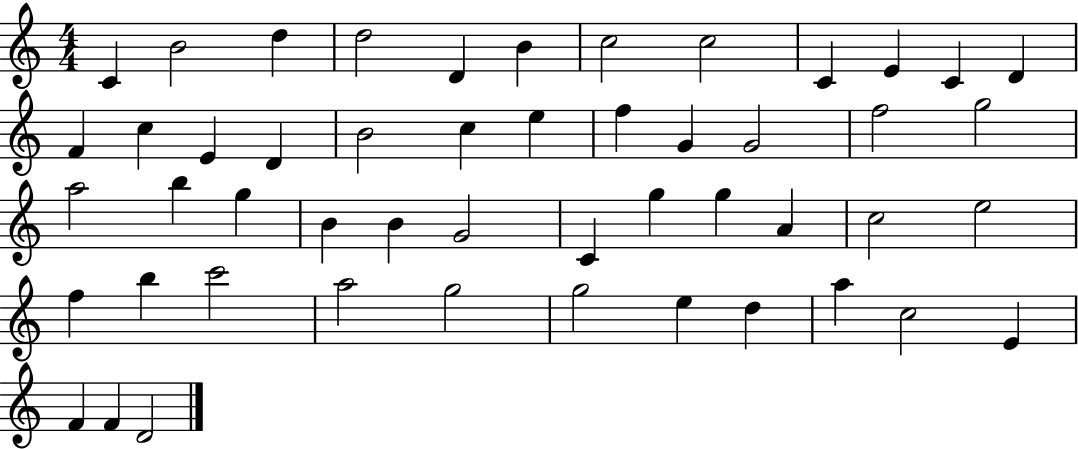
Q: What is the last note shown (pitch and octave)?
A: D4